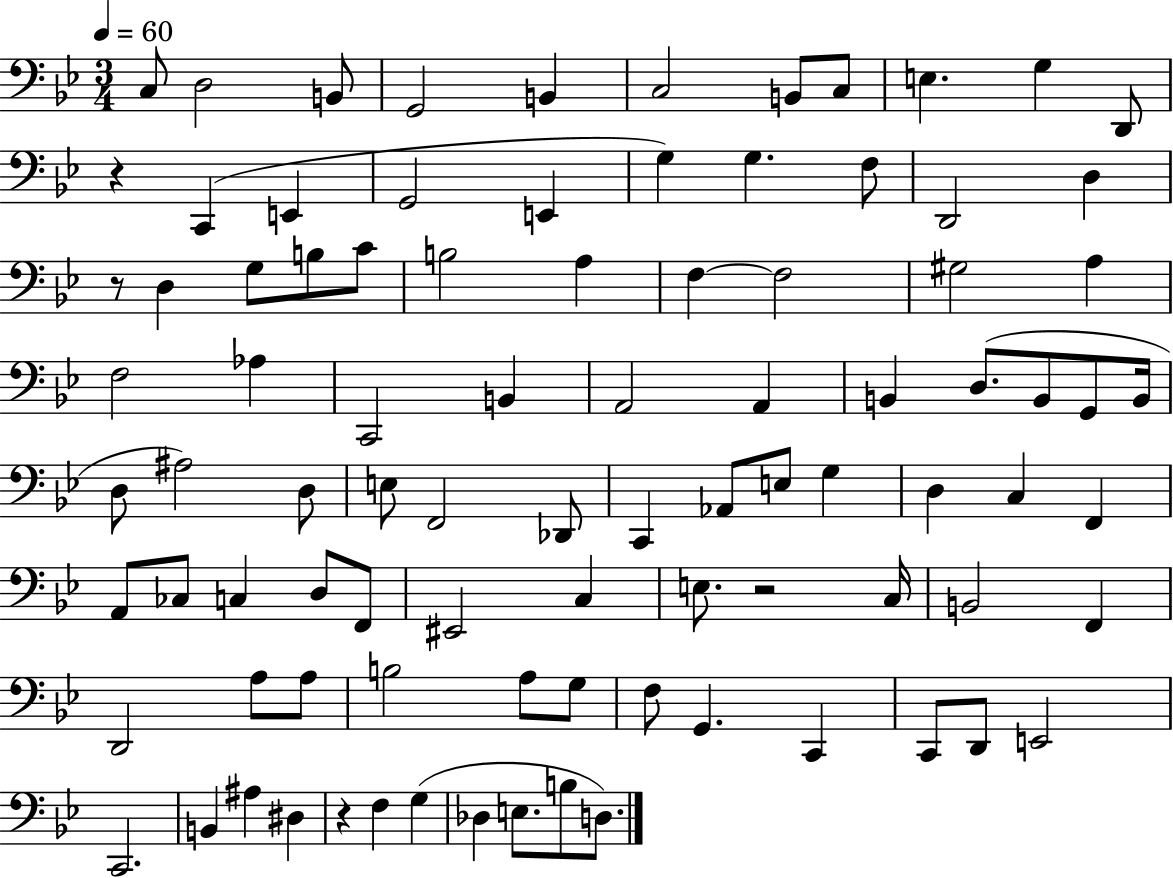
C3/e D3/h B2/e G2/h B2/q C3/h B2/e C3/e E3/q. G3/q D2/e R/q C2/q E2/q G2/h E2/q G3/q G3/q. F3/e D2/h D3/q R/e D3/q G3/e B3/e C4/e B3/h A3/q F3/q F3/h G#3/h A3/q F3/h Ab3/q C2/h B2/q A2/h A2/q B2/q D3/e. B2/e G2/e B2/s D3/e A#3/h D3/e E3/e F2/h Db2/e C2/q Ab2/e E3/e G3/q D3/q C3/q F2/q A2/e Cb3/e C3/q D3/e F2/e E#2/h C3/q E3/e. R/h C3/s B2/h F2/q D2/h A3/e A3/e B3/h A3/e G3/e F3/e G2/q. C2/q C2/e D2/e E2/h C2/h. B2/q A#3/q D#3/q R/q F3/q G3/q Db3/q E3/e. B3/e D3/e.